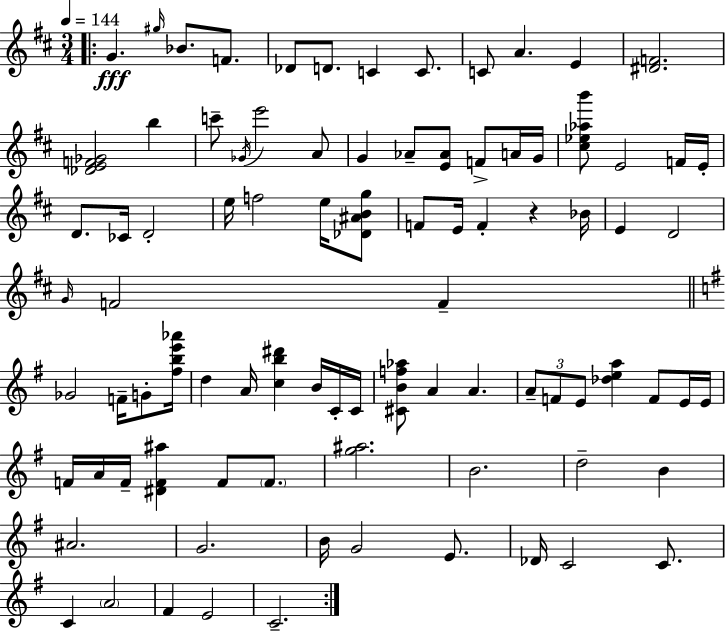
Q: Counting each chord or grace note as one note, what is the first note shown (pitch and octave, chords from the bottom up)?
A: G4